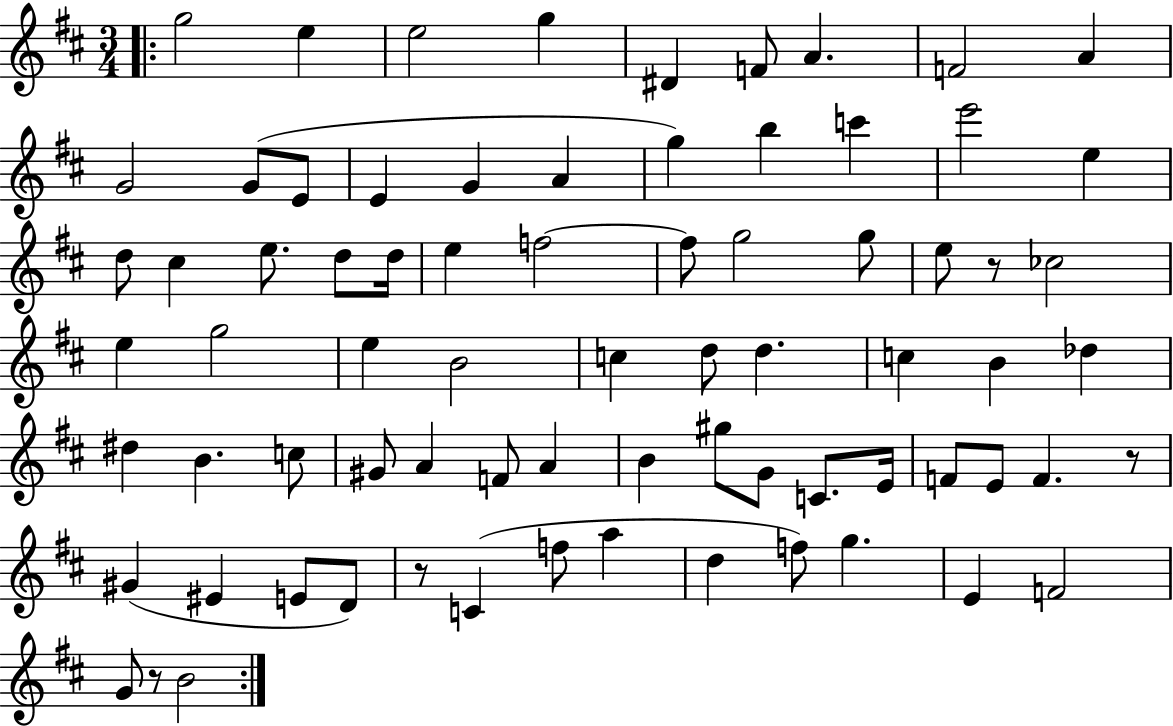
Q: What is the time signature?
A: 3/4